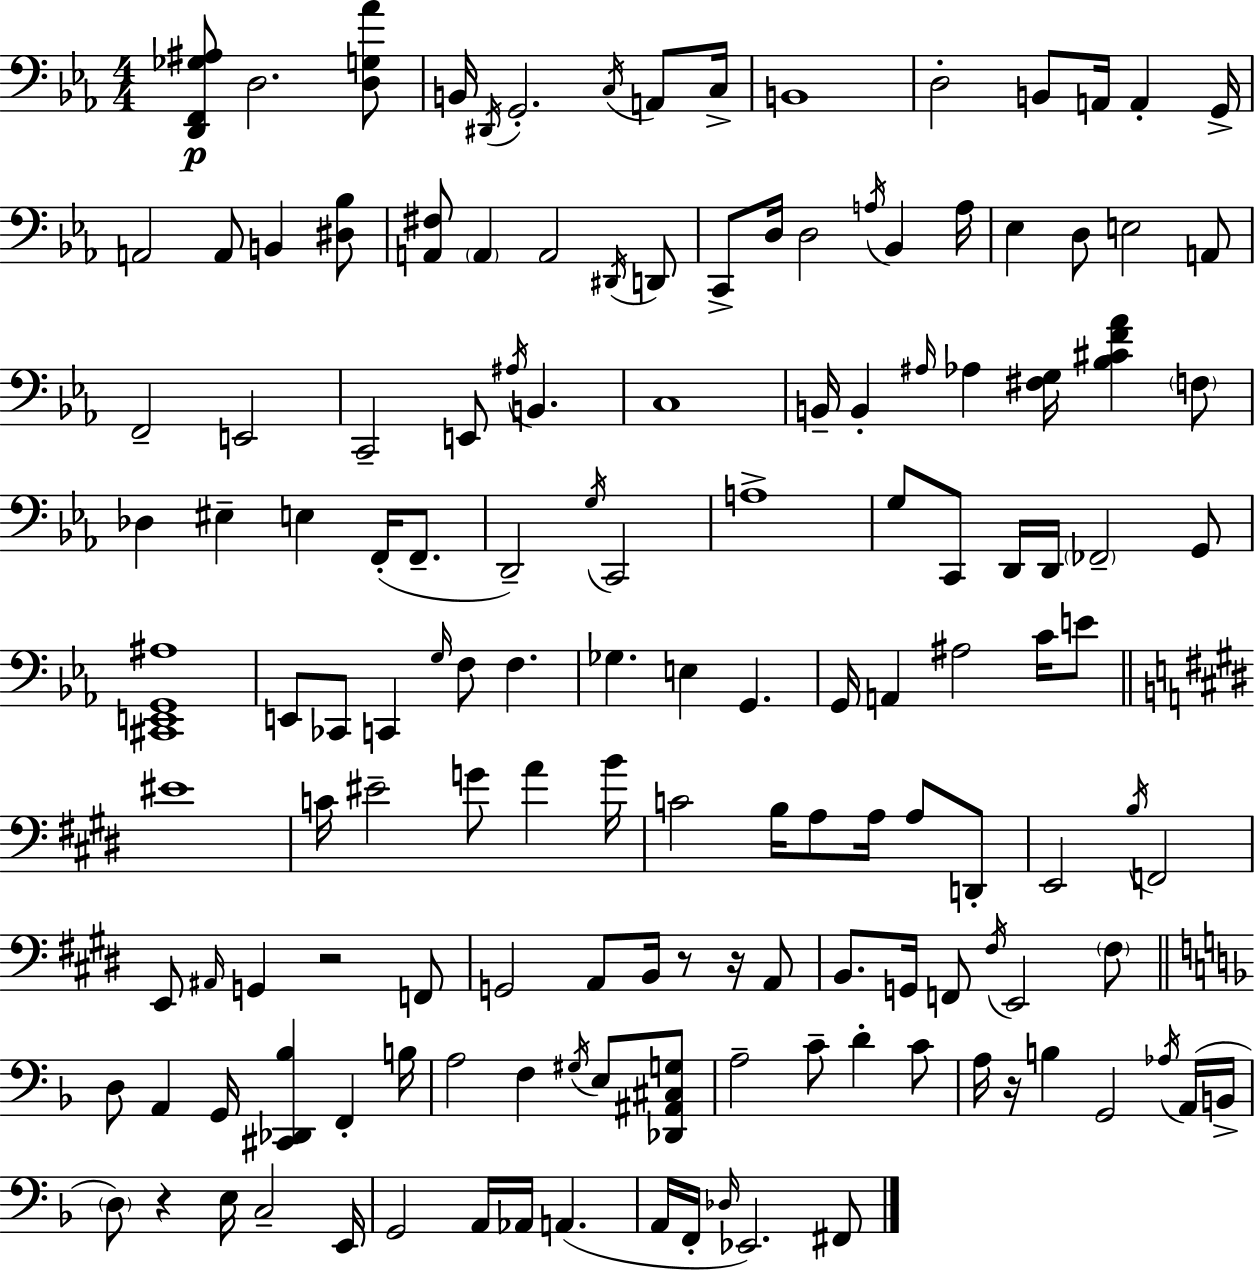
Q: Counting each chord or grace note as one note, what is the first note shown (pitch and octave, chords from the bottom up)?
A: [D2,F2,Gb3,A#3]